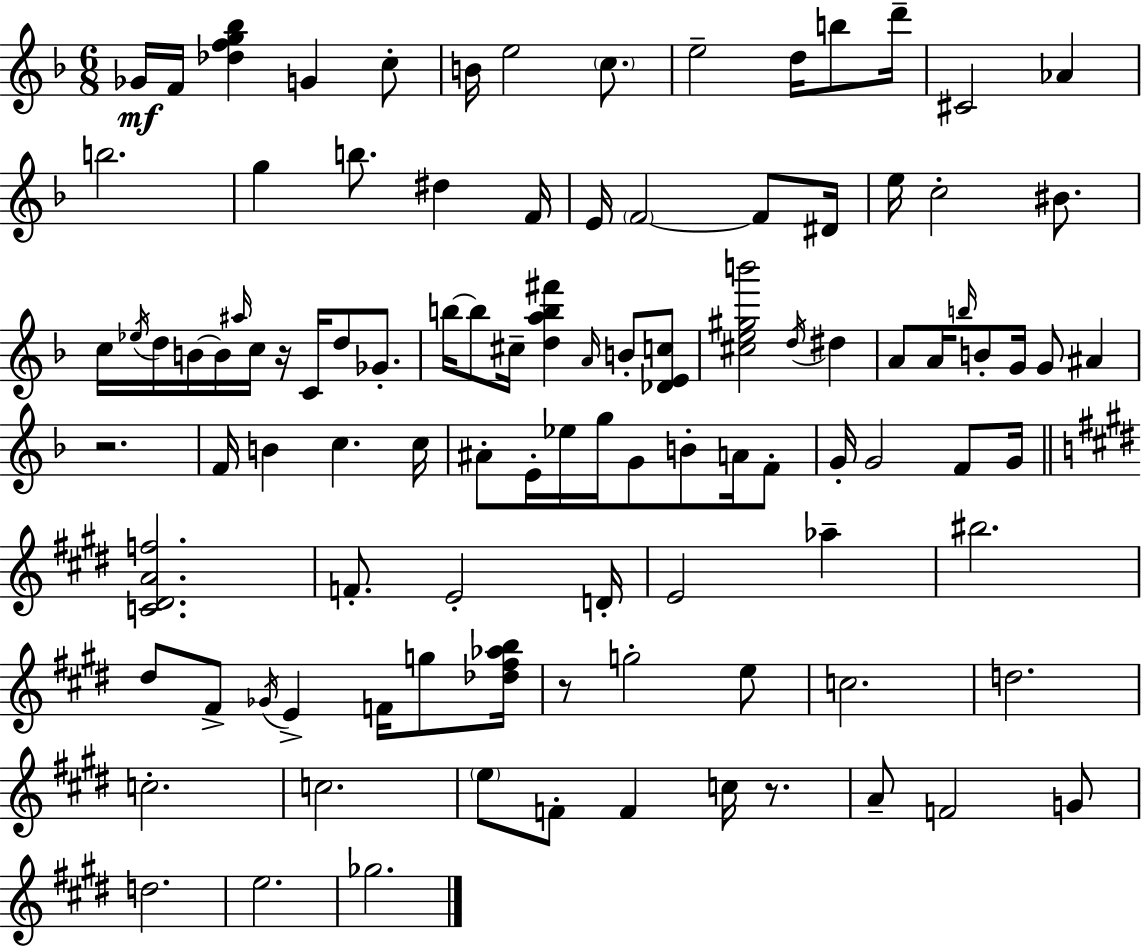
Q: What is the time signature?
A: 6/8